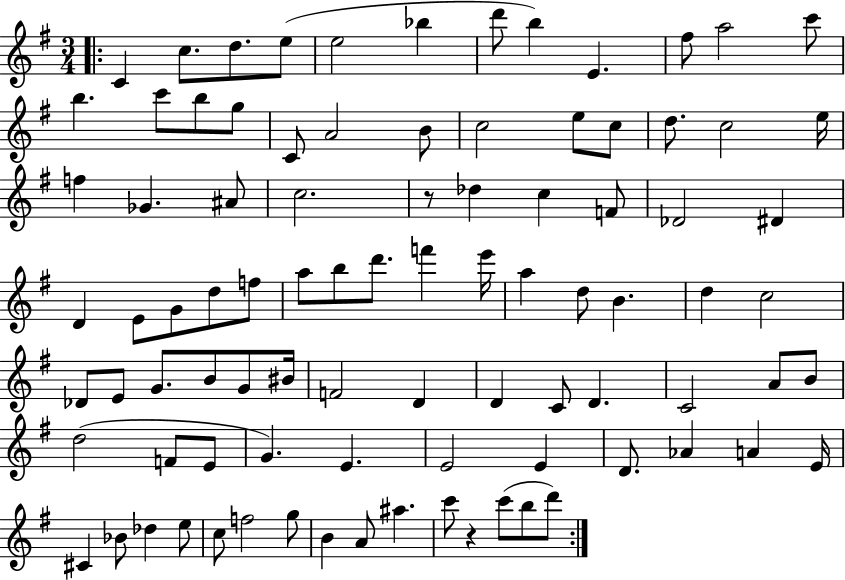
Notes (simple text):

C4/q C5/e. D5/e. E5/e E5/h Bb5/q D6/e B5/q E4/q. F#5/e A5/h C6/e B5/q. C6/e B5/e G5/e C4/e A4/h B4/e C5/h E5/e C5/e D5/e. C5/h E5/s F5/q Gb4/q. A#4/e C5/h. R/e Db5/q C5/q F4/e Db4/h D#4/q D4/q E4/e G4/e D5/e F5/e A5/e B5/e D6/e. F6/q E6/s A5/q D5/e B4/q. D5/q C5/h Db4/e E4/e G4/e. B4/e G4/e B#4/s F4/h D4/q D4/q C4/e D4/q. C4/h A4/e B4/e D5/h F4/e E4/e G4/q. E4/q. E4/h E4/q D4/e. Ab4/q A4/q E4/s C#4/q Bb4/e Db5/q E5/e C5/e F5/h G5/e B4/q A4/e A#5/q. C6/e R/q C6/e B5/e D6/e